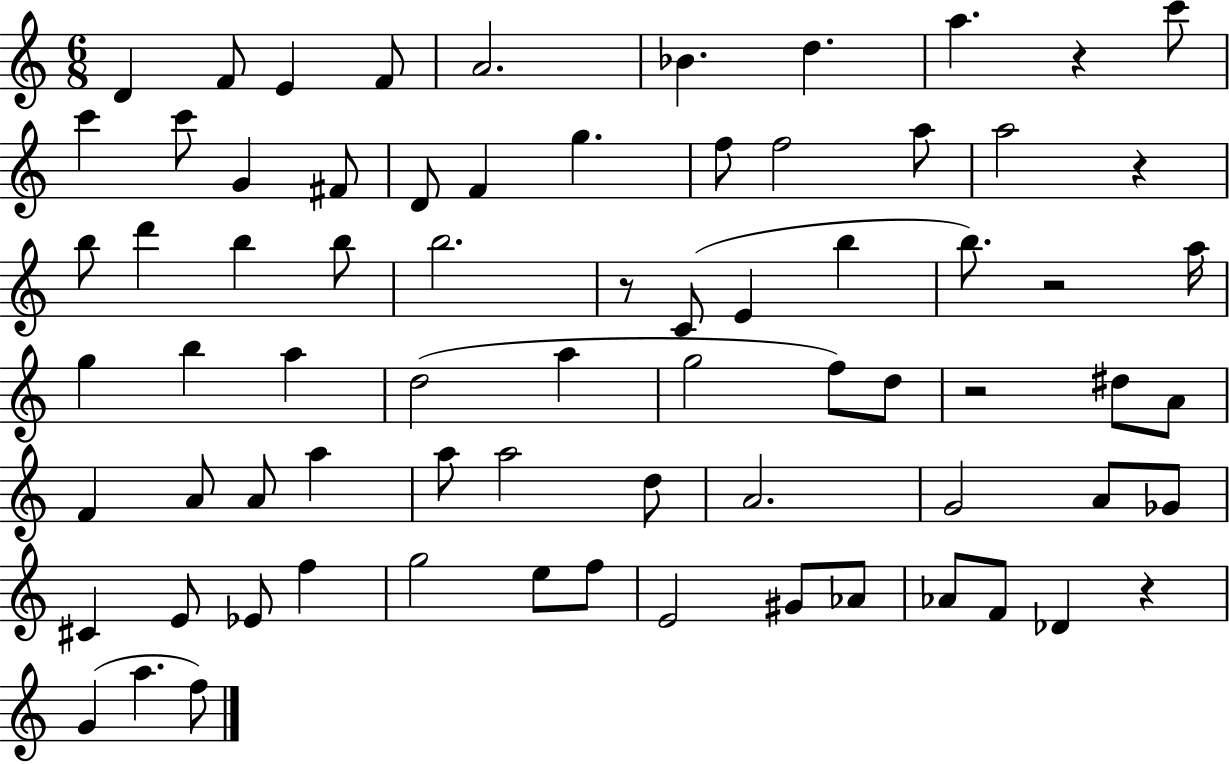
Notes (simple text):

D4/q F4/e E4/q F4/e A4/h. Bb4/q. D5/q. A5/q. R/q C6/e C6/q C6/e G4/q F#4/e D4/e F4/q G5/q. F5/e F5/h A5/e A5/h R/q B5/e D6/q B5/q B5/e B5/h. R/e C4/e E4/q B5/q B5/e. R/h A5/s G5/q B5/q A5/q D5/h A5/q G5/h F5/e D5/e R/h D#5/e A4/e F4/q A4/e A4/e A5/q A5/e A5/h D5/e A4/h. G4/h A4/e Gb4/e C#4/q E4/e Eb4/e F5/q G5/h E5/e F5/e E4/h G#4/e Ab4/e Ab4/e F4/e Db4/q R/q G4/q A5/q. F5/e